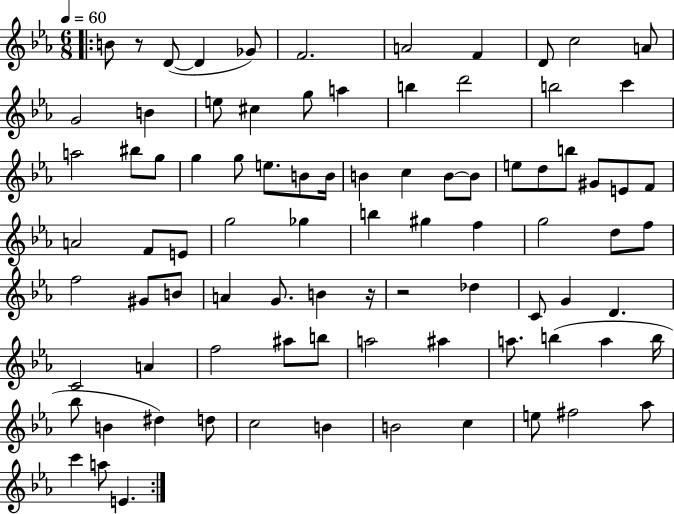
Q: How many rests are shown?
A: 3